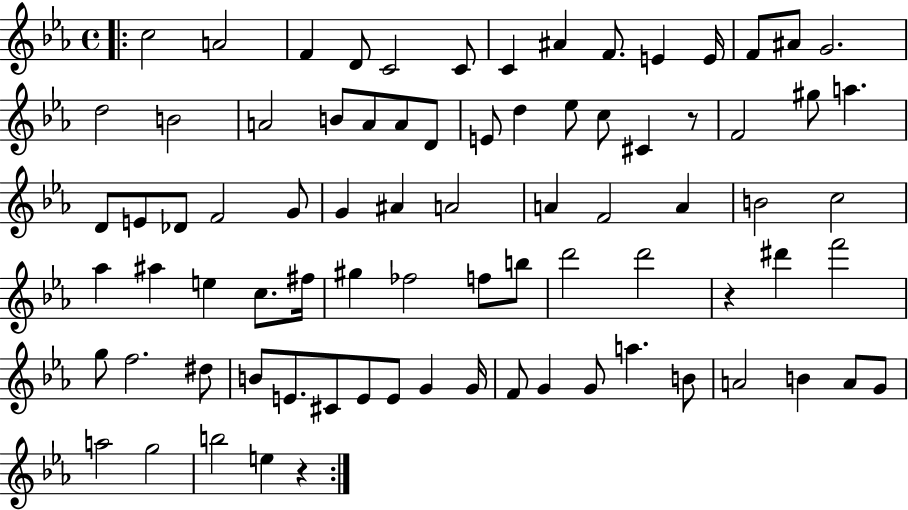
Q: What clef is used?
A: treble